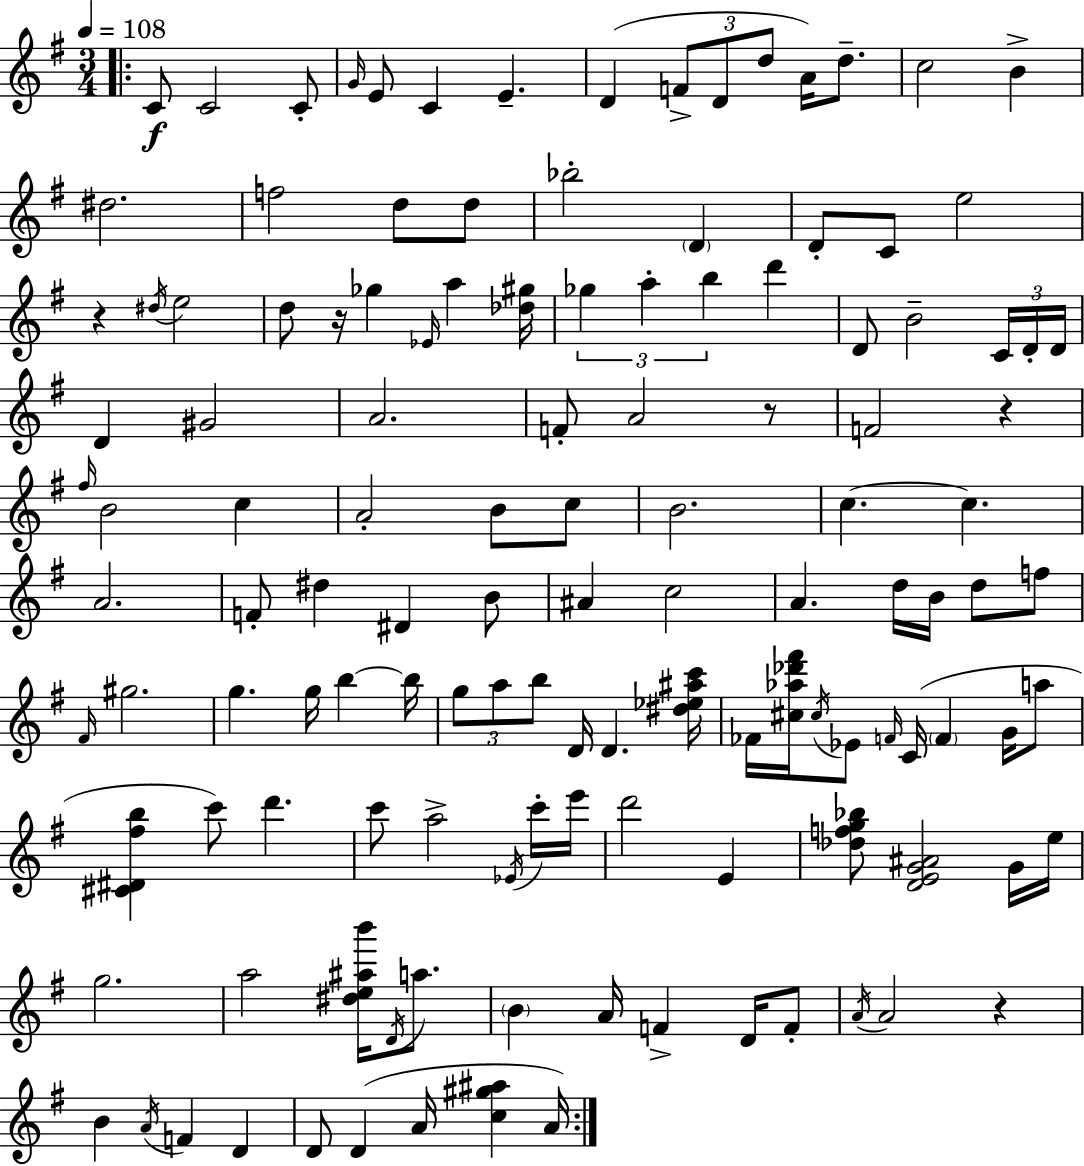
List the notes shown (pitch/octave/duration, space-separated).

C4/e C4/h C4/e {G4/s} E4/e C4/q E4/q. D4/q 3(F4/e D4/e D5/e) A4/s D5/e. C5/h B4/q D#5/h. F5/h D5/e D5/e Bb5/h D4/q D4/e C4/e E5/h R/q {D#5/s} E5/h D5/e R/s Gb5/q {Eb4/s} A5/q [Db5,G#5]/s 3(Gb5/q A5/q B5/q) D6/q D4/e B4/h 3(C4/s D4/s D4/s) D4/q G#4/h A4/h. F4/e A4/h R/e F4/h R/q {F#5/s} B4/h C5/q A4/h B4/e C5/e B4/h. C5/q. C5/q. A4/h. F4/e D#5/q D#4/q B4/e A#4/q C5/h A4/q. D5/s B4/s D5/e F5/e {F#4/s} G#5/h. G5/q. G5/s B5/q B5/s 3(G5/e A5/e B5/e) D4/s D4/q. [D#5,Eb5,A#5,C6]/s Fb4/s [C#5,Ab5,Db6,F#6]/s {C#5/s} Eb4/e {F4/s} C4/s F4/q G4/s A5/e [C#4,D#4,F#5,B5]/q C6/e D6/q. C6/e A5/h {Eb4/s} C6/s E6/s D6/h E4/q [Db5,F5,G5,Bb5]/e [D4,E4,G4,A#4]/h G4/s E5/s G5/h. A5/h [D#5,E5,A#5,B6]/s {D4/s} A5/e. B4/q A4/s F4/q D4/s F4/e {A4/s} A4/h R/q B4/q {A4/s} F4/q D4/q D4/e D4/q A4/s [C5,G#5,A#5]/q A4/s